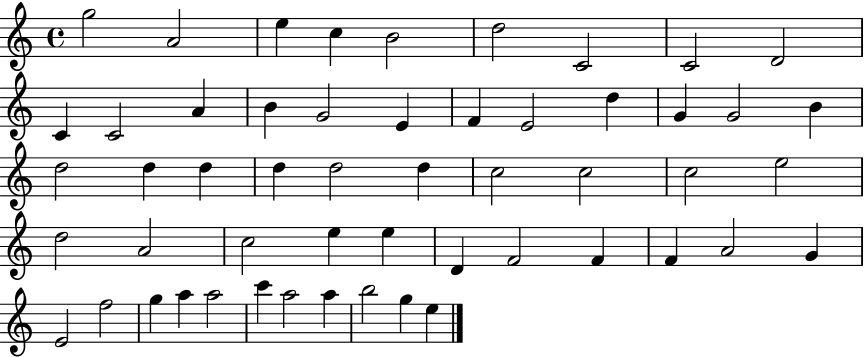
{
  \clef treble
  \time 4/4
  \defaultTimeSignature
  \key c \major
  g''2 a'2 | e''4 c''4 b'2 | d''2 c'2 | c'2 d'2 | \break c'4 c'2 a'4 | b'4 g'2 e'4 | f'4 e'2 d''4 | g'4 g'2 b'4 | \break d''2 d''4 d''4 | d''4 d''2 d''4 | c''2 c''2 | c''2 e''2 | \break d''2 a'2 | c''2 e''4 e''4 | d'4 f'2 f'4 | f'4 a'2 g'4 | \break e'2 f''2 | g''4 a''4 a''2 | c'''4 a''2 a''4 | b''2 g''4 e''4 | \break \bar "|."
}